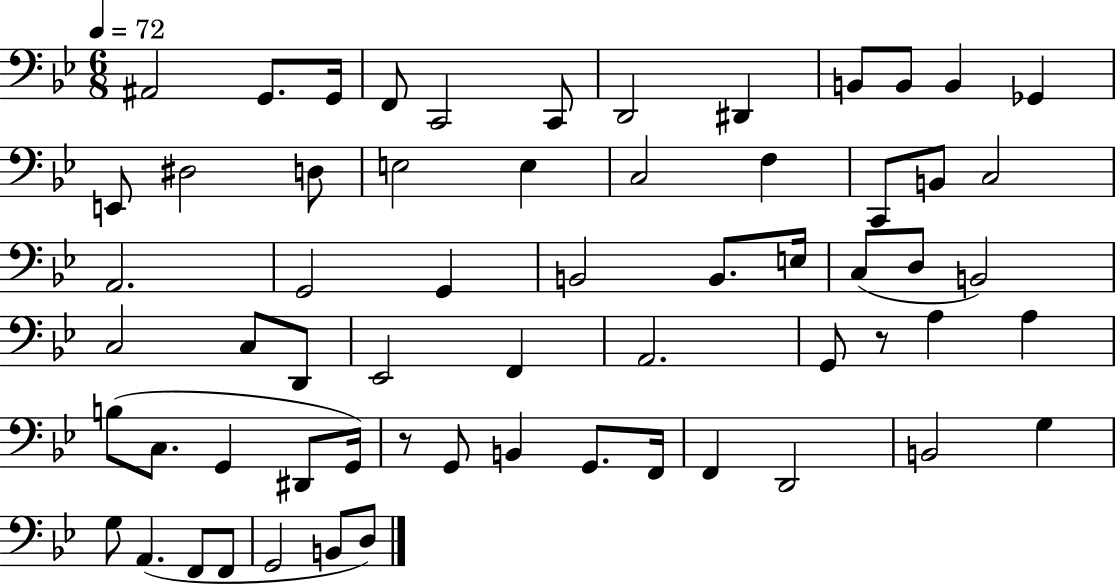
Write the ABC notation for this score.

X:1
T:
M:6/8
L:1/8
Q:1/4=72
K:Bb clef=bass
^A,,4 G,,3/2 G,,/2 | F,, C,,4 C,, | D,,4 ^D,,2 | =B,, =B,, =B,,2 _G,,2 |
=E,, ^D,4 =D, | =E,4 =E,2 | C,4 F,2 | C,, =B,, C,4 |
A,,6 | G,,4 G,,2 | =B,,4 =B,,3/2 =E,/2 | (C, D, =B,,4) |
C,4 C, D,, | E,,4 F,,2 | A,,6 | G,, z A,2 A,2 |
(=B, C,3/2 G,,2 ^D,, G,,/2) | z G,, =B,,2 G,,3/2 F,,/2 | F,,2 D,,4 | =B,,4 G,2 |
G, (A,,3 F,, F,, | G,,4 =B,, D,) |]